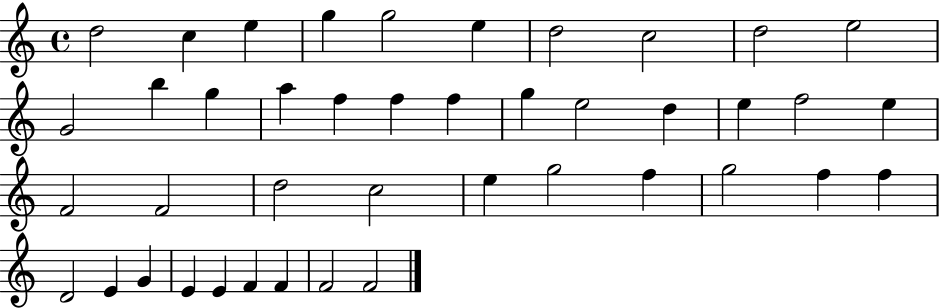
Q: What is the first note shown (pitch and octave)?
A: D5